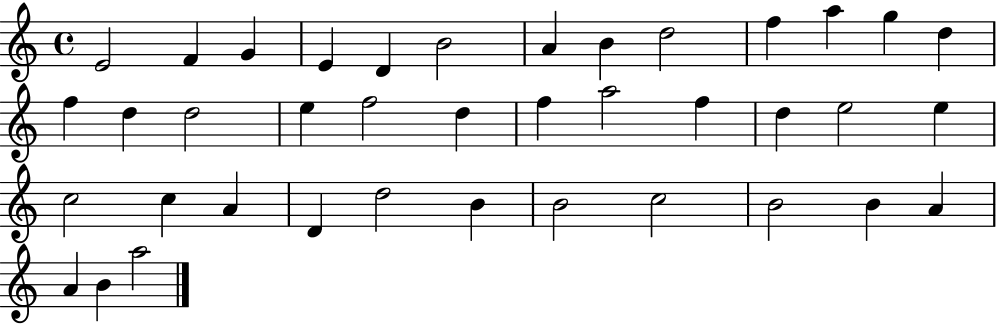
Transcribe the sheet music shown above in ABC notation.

X:1
T:
M:C
L:1/8
K:C
E4 F2 G2 | E2 D2 B4 | A2 B2 d4 | f2 a2 g2 d2 |
f2 d2 d4 | e2 f4 d2 | f2 a4 f2 | d2 e4 e2 |
c4 c2 A2 | D2 d4 B2 | B4 c4 | B4 B2 A2 |
A2 B2 a4 |]